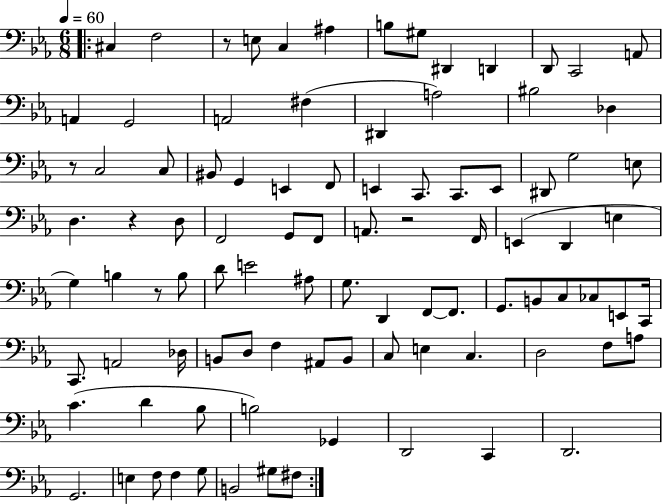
{
  \clef bass
  \numericTimeSignature
  \time 6/8
  \key ees \major
  \tempo 4 = 60
  \repeat volta 2 { \bar ".|:" cis4 f2 | r8 e8 c4 ais4 | b8 gis8 dis,4 d,4 | d,8 c,2 a,8 | \break a,4 g,2 | a,2 fis4( | dis,4 a2) | bis2 des4 | \break r8 c2 c8 | bis,8 g,4 e,4 f,8 | e,4 c,8. c,8. e,8 | dis,8 g2 e8 | \break d4. r4 d8 | f,2 g,8 f,8 | a,8. r2 f,16 | e,4( d,4 e4 | \break g4) b4 r8 b8 | d'8 e'2 ais8 | g8. d,4 f,8~ f,8. | g,8. b,8 c8 ces8 e,8 c,16 | \break c,8. a,2 des16 | b,8 d8 f4 ais,8 b,8 | c8 e4 c4. | d2 f8 a8 | \break c'4.( d'4 bes8 | b2) ges,4 | d,2 c,4 | d,2. | \break g,2. | e4 f8 f4 g8 | b,2 gis8 fis8 | }
}